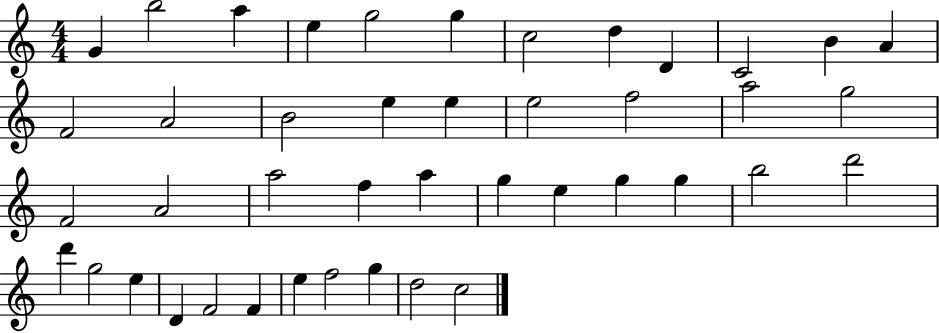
X:1
T:
M:4/4
L:1/8
K:C
G2 b4 a2 | e2 g4 g2 | c4 d2 D2 | C4 B2 A2 |
F4 A4 | B4 e2 e2 | e4 f4 | a4 g4 |
F4 A4 | a4 f2 a2 | g2 e2 g2 g2 | b4 d'4 |
d'2 g4 e2 | D2 F4 F2 | e2 f4 g2 | d4 c4 |]